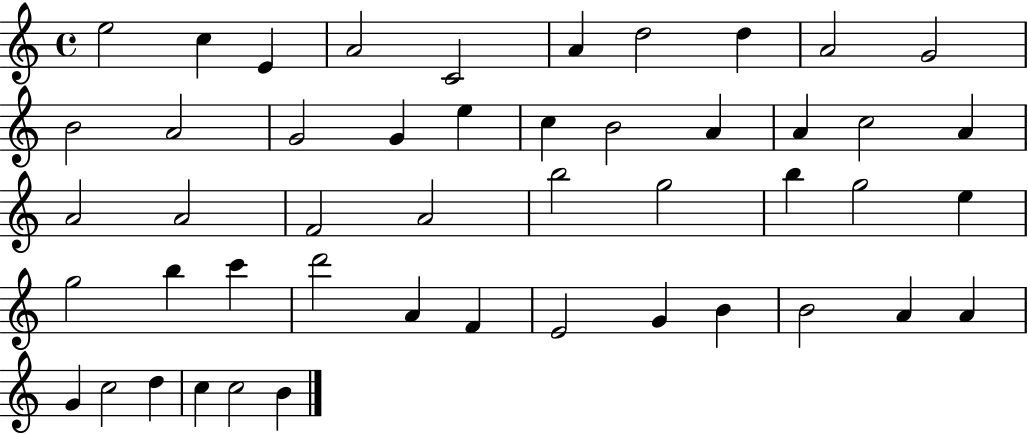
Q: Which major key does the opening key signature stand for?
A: C major